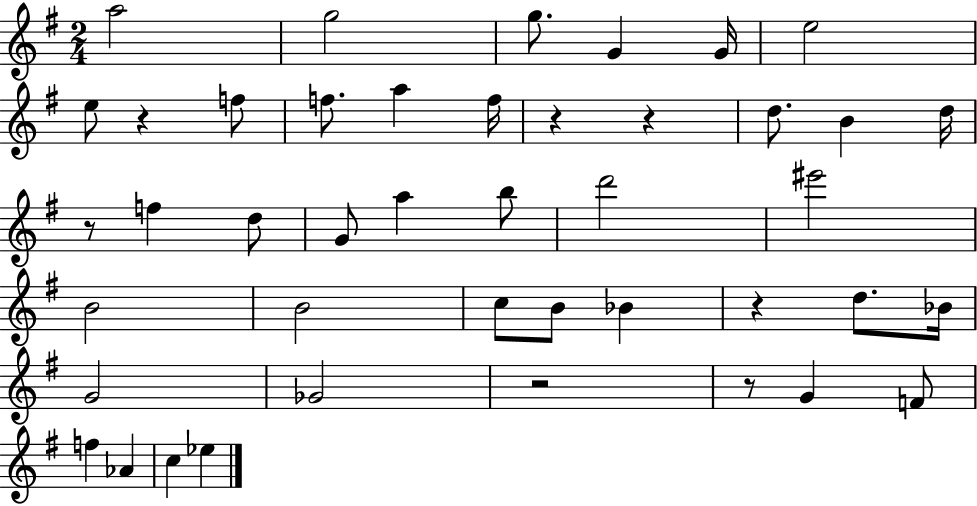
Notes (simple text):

A5/h G5/h G5/e. G4/q G4/s E5/h E5/e R/q F5/e F5/e. A5/q F5/s R/q R/q D5/e. B4/q D5/s R/e F5/q D5/e G4/e A5/q B5/e D6/h E#6/h B4/h B4/h C5/e B4/e Bb4/q R/q D5/e. Bb4/s G4/h Gb4/h R/h R/e G4/q F4/e F5/q Ab4/q C5/q Eb5/q